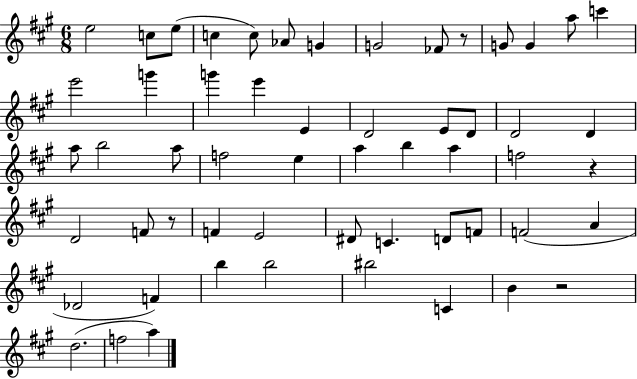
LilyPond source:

{
  \clef treble
  \numericTimeSignature
  \time 6/8
  \key a \major
  e''2 c''8 e''8( | c''4 c''8) aes'8 g'4 | g'2 fes'8 r8 | g'8 g'4 a''8 c'''4 | \break e'''2 g'''4 | g'''4 e'''4 e'4 | d'2 e'8 d'8 | d'2 d'4 | \break a''8 b''2 a''8 | f''2 e''4 | a''4 b''4 a''4 | f''2 r4 | \break d'2 f'8 r8 | f'4 e'2 | dis'8 c'4. d'8 f'8 | f'2( a'4 | \break des'2 f'4) | b''4 b''2 | bis''2 c'4 | b'4 r2 | \break d''2.( | f''2 a''4) | \bar "|."
}